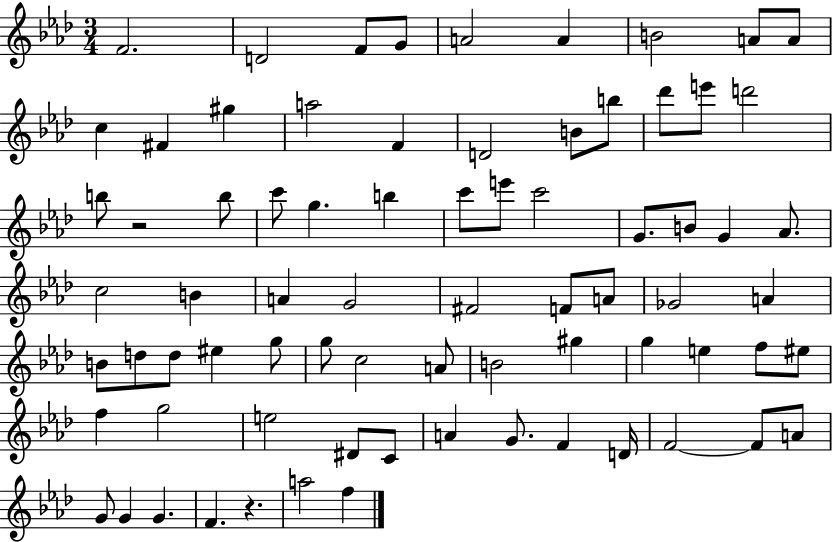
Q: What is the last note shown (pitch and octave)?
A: F5